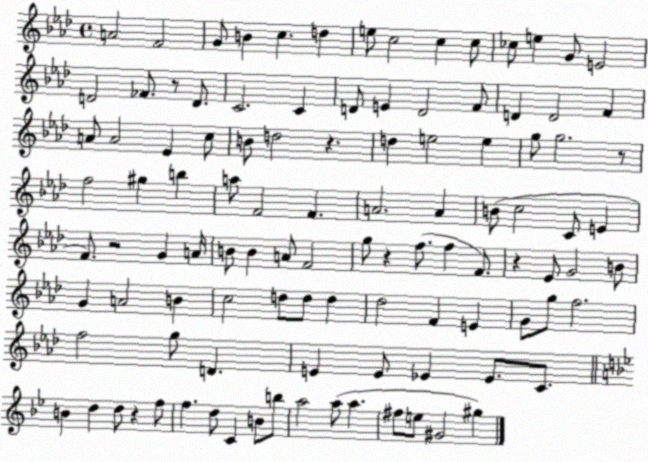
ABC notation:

X:1
T:
M:C
L:1/8
K:Ab
=A4 F4 | G =B2 c3 =d2 | =e c4 c2 c | _c =e2 G =E4 |
=D4 _F3/2 z =D3/2 | C6 C2 | =D =E2 =D4 F | =D2 =D4 F2 |
=A =A4 E2 c | =B =d4 z3 | =d2 =e4 =e2 | g g6 z |
f4 ^g2 =b2 | =a F4 F3 | =A6 =A2 | (=B c4 C =E2 |
F3/2) z4 G2 =A/2 | =B =B2 =A F4 | g z2 (f3/2 f2 F3/2) | z2 E G4 =B |
G2 =A4 =B2 | c4 =d =d =d2 | d4 F2 =E2 | G g f6 |
f4 g =D3 | =E2 =E _E2 _E3/2 C3/2 ||
K:Bb
=B2 d2 d z2 f | f3 d C2 =B =b | a4 (a a3 | ^f =e ^G4 ^g2) |]